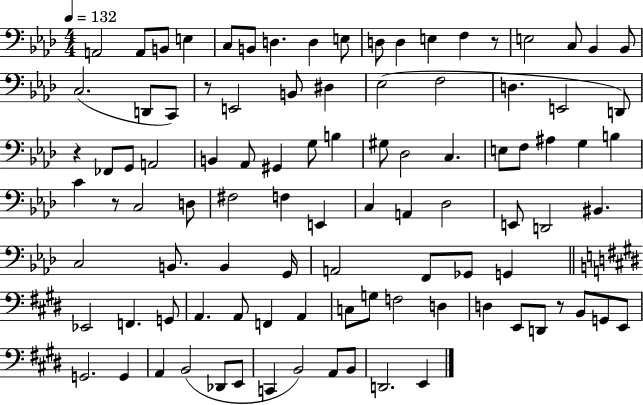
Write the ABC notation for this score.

X:1
T:
M:4/4
L:1/8
Q:1/4=132
K:Ab clef=bass
=A,,4 =A,, =B,, =E,2 | C, =B,, =D,3 =D,2 =E, | =D, =D,2 =E,2 F,2 z | =E,4 C, B,,2 B,, |
(C,6 =D,, C,,) | z =E,,4 =B,, ^D,2 | (E,4 F,4 | =D,3 =E,,4 =D,,) |
z2 _F,, G,, =A,,4 | =B,,2 A,, ^G,,2 =G, =B,2 | ^G, D,4 C,3 | =E, F, ^A,2 G,2 =B,2 |
C2 z C,4 =D, | ^F,4 =F,2 =E,,2 | C,2 =A,,2 D,4 | =E,, =D,,4 ^B,,3 |
C,4 =B,,3/2 =B,,2 G,,/2 | =A,,4 F,, _G,, =G,,2 ||
K:E clef=bass
_E,,4 =F,,3 =G,, | A,,3 A,, =F,,2 A,,2 | =C, =G, =F,4 =D,2 | =D,2 E,, =D,, z B,, =G,, E,, |
=G,,6 =G,,2 | A,,2 (B,,4 _D,, E,, | =C,,2 B,,4) A,, B,, | =D,,6 E,,2 |]